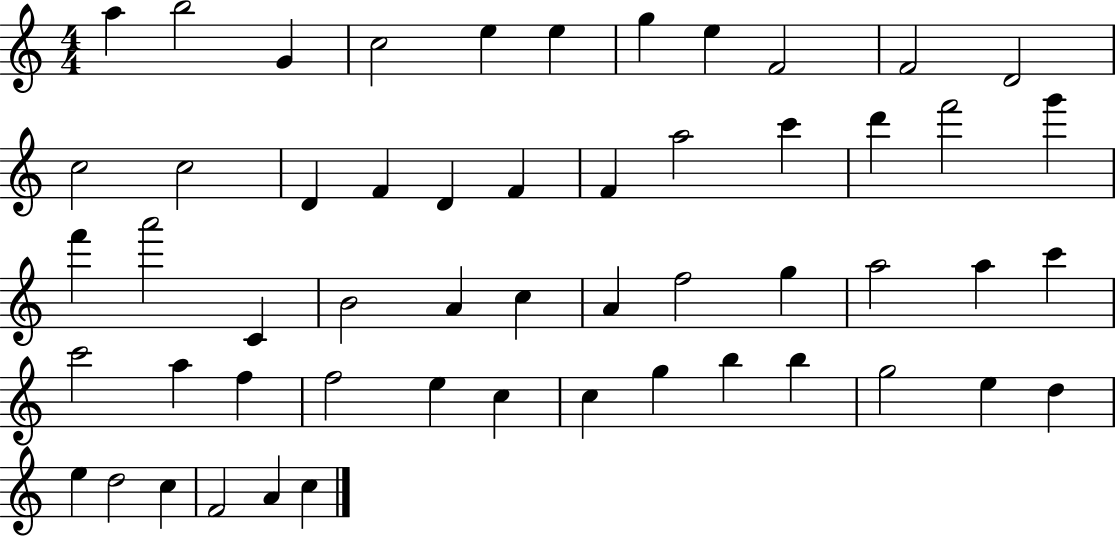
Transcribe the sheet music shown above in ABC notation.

X:1
T:
M:4/4
L:1/8
K:C
a2 b4 G2 | c4 e2 e2 | g2 e2 F4 | F4 D4 |
c4 c4 | D2 F2 D2 F2 | F2 a4 c'2 | d'2 f'4 g'2 |
f'2 a'4 C2 | B4 A2 c2 | A2 f4 g2 | a4 a2 c'2 |
c'4 a2 f2 | f4 e2 c2 | c2 g2 b2 b2 | g4 e2 d2 |
e2 d4 c2 | F4 A2 c2 |]